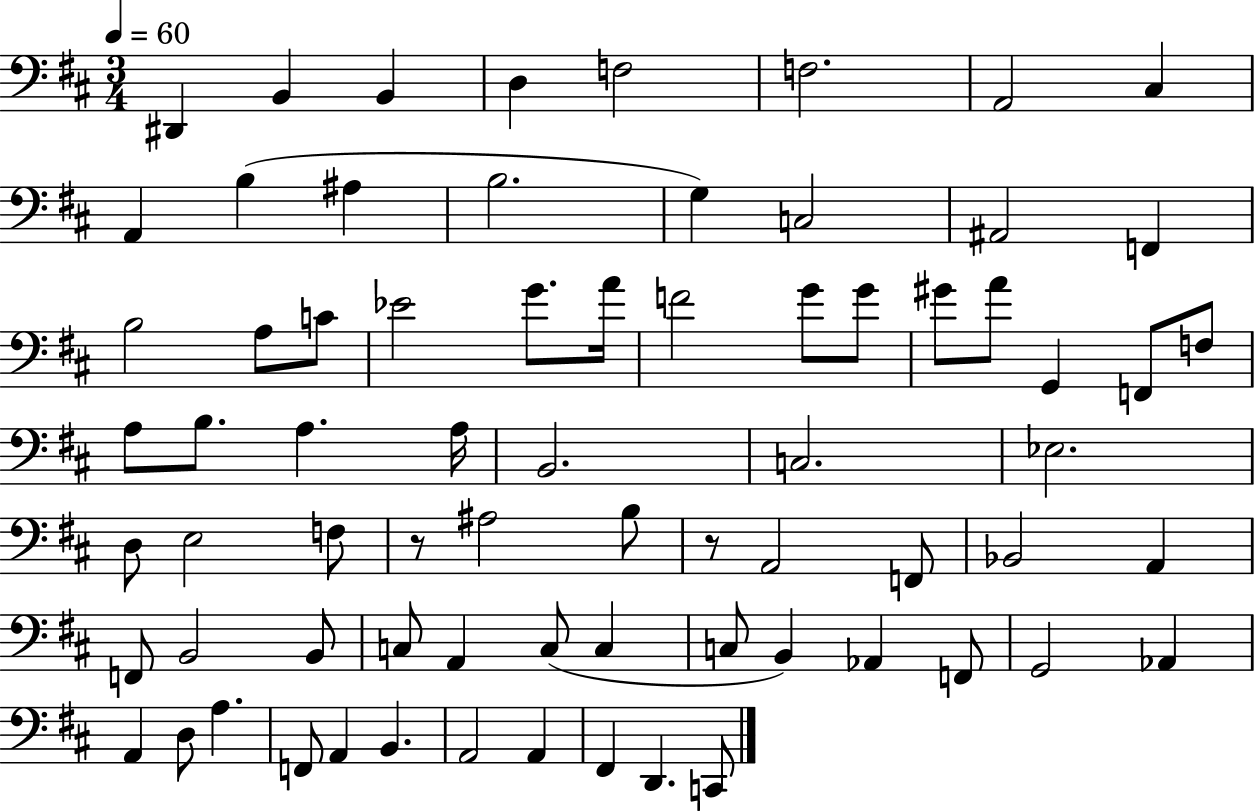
D#2/q B2/q B2/q D3/q F3/h F3/h. A2/h C#3/q A2/q B3/q A#3/q B3/h. G3/q C3/h A#2/h F2/q B3/h A3/e C4/e Eb4/h G4/e. A4/s F4/h G4/e G4/e G#4/e A4/e G2/q F2/e F3/e A3/e B3/e. A3/q. A3/s B2/h. C3/h. Eb3/h. D3/e E3/h F3/e R/e A#3/h B3/e R/e A2/h F2/e Bb2/h A2/q F2/e B2/h B2/e C3/e A2/q C3/e C3/q C3/e B2/q Ab2/q F2/e G2/h Ab2/q A2/q D3/e A3/q. F2/e A2/q B2/q. A2/h A2/q F#2/q D2/q. C2/e